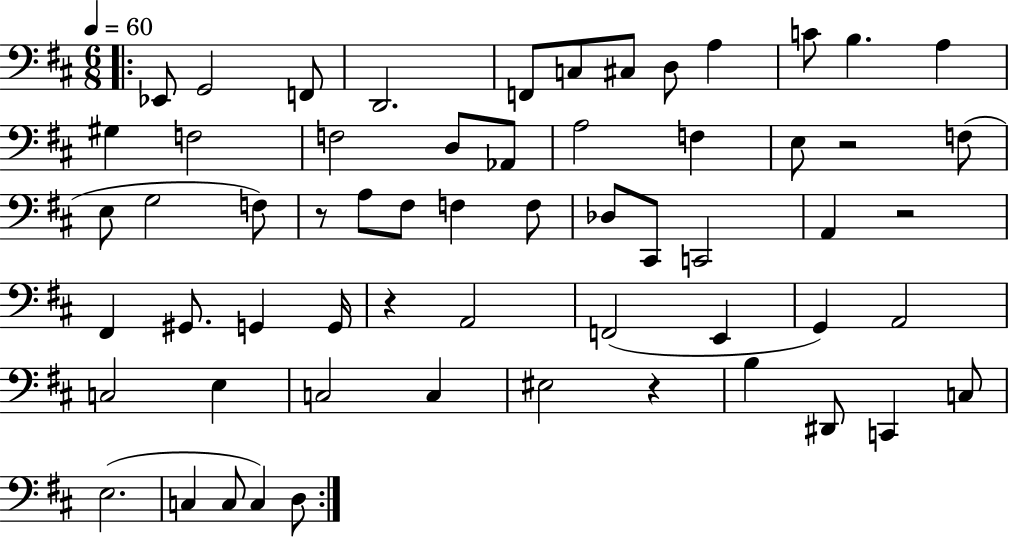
Eb2/e G2/h F2/e D2/h. F2/e C3/e C#3/e D3/e A3/q C4/e B3/q. A3/q G#3/q F3/h F3/h D3/e Ab2/e A3/h F3/q E3/e R/h F3/e E3/e G3/h F3/e R/e A3/e F#3/e F3/q F3/e Db3/e C#2/e C2/h A2/q R/h F#2/q G#2/e. G2/q G2/s R/q A2/h F2/h E2/q G2/q A2/h C3/h E3/q C3/h C3/q E#3/h R/q B3/q D#2/e C2/q C3/e E3/h. C3/q C3/e C3/q D3/e